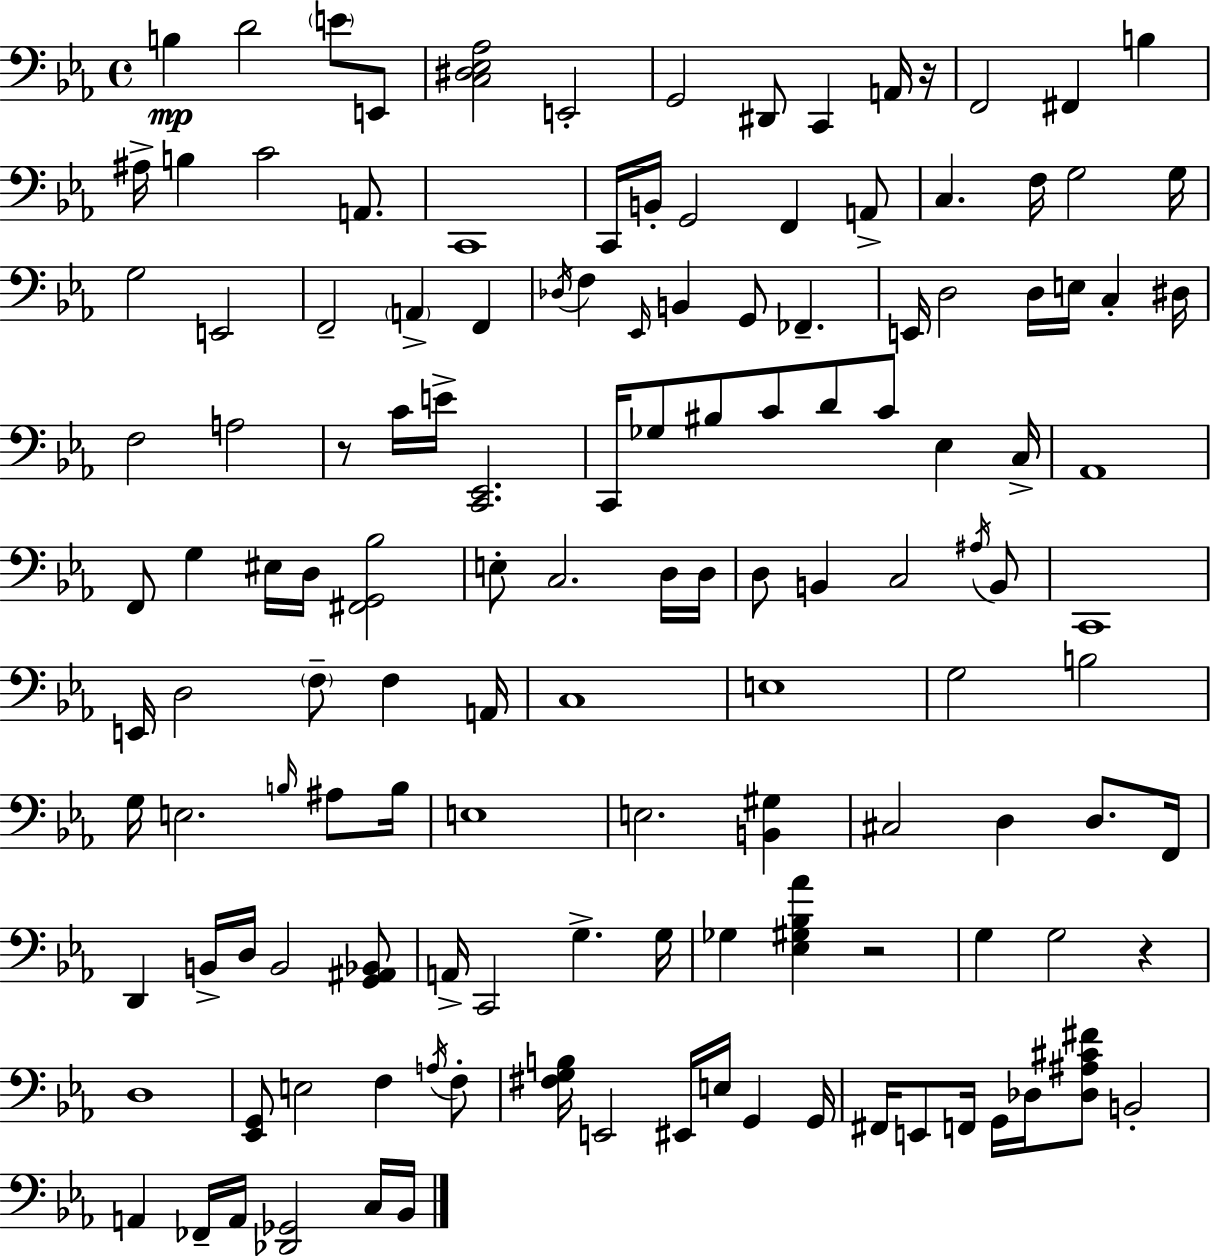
{
  \clef bass
  \time 4/4
  \defaultTimeSignature
  \key c \minor
  b4\mp d'2 \parenthesize e'8 e,8 | <c dis ees aes>2 e,2-. | g,2 dis,8 c,4 a,16 r16 | f,2 fis,4 b4 | \break ais16-> b4 c'2 a,8. | c,1 | c,16 b,16-. g,2 f,4 a,8-> | c4. f16 g2 g16 | \break g2 e,2 | f,2-- \parenthesize a,4-> f,4 | \acciaccatura { des16 } f4 \grace { ees,16 } b,4 g,8 fes,4.-- | e,16 d2 d16 e16 c4-. dis16 | \break f2 a2 | r8 c'16 e'16-> <c, ees,>2. | c,16 ges8 bis8 c'8 d'8 c'8 ees4 c16-> | aes,1 | \break f,8 g4 eis16 d16 <fis, g, bes>2 | e8-. c2. d16 d16 | d8 b,4 c2 \acciaccatura { ais16 } b,8 | c,1 | \break e,16 d2 \parenthesize f8-- f4 a,16 | c1 | e1 | g2 b2 | \break g16 e2. \grace { b16 } ais8 b16 | e1 | e2. <b, gis>4 | cis2 d4 d8. f,16 | \break d,4 b,16-> d16 b,2 <g, ais, bes,>8 | a,16-> c,2 g4.-> g16 | ges4 <ees gis bes aes'>4 r2 | g4 g2 r4 | \break d1 | <ees, g,>8 e2 f4 \acciaccatura { a16 } f8-. | <fis g b>16 e,2 eis,16 e16 g,4 g,16 | fis,16 e,8 f,16 g,16 des16 <des ais cis' fis'>8 b,2-. | \break a,4 fes,16-- a,16 <des, ges,>2 c16 bes,16 | \bar "|."
}